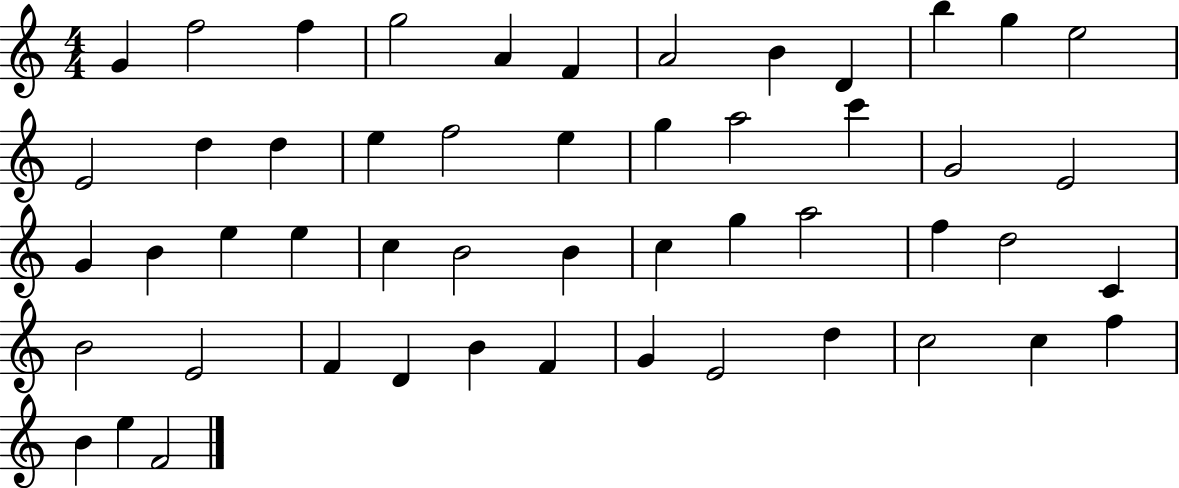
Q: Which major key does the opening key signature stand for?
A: C major